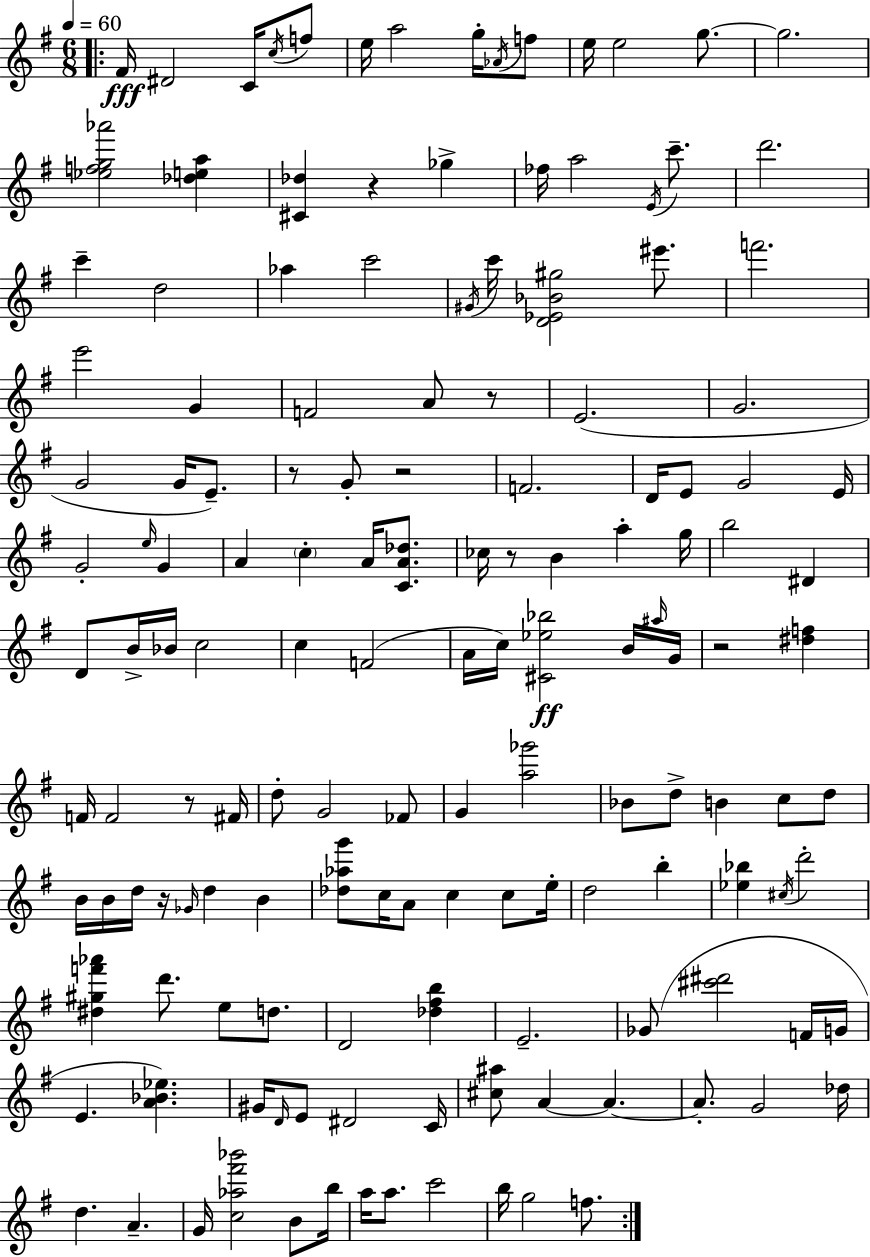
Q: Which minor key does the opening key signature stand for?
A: E minor